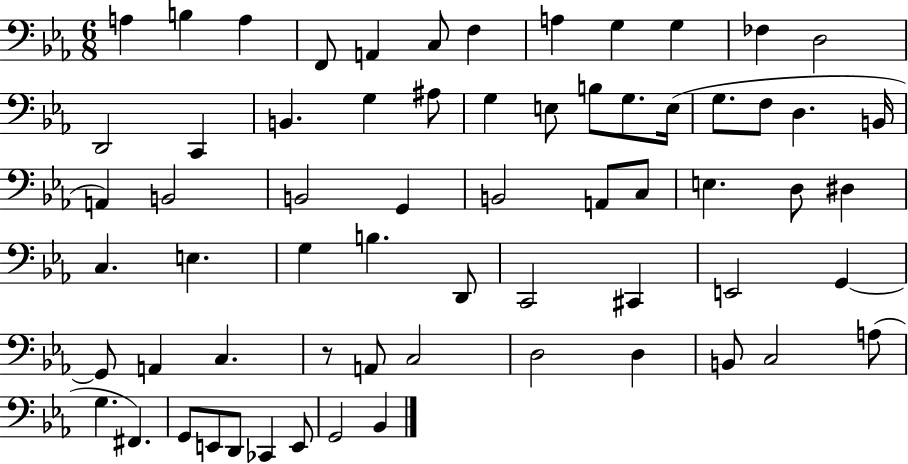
X:1
T:
M:6/8
L:1/8
K:Eb clef=bass
=A,2 =B,2 =A,2 | F,, =A,,2 C, F,2 | =A,2 G,2 G,2 | _F,2 D,4 |
D,,4 C,,2 | =B,,3 G,2 ^A, | G,2 =E, =B, G,3/2 (=E,/2 | G,3/2 F, D,3 =B,,/2 |
=A,,2) =B,,4 | =B,,4 G,,2 | =B,,4 =A,, C, | =E,3 D, ^D,2 |
C,3 =E,3 | G,2 =B,3 D,, | C,,4 ^C,,2 | =E,,4 G,,2- |
G,, =A,,2 C,3 | z =A,, C,4 | D,4 D,2 | =B,, C,4 (=A, |
G,3 ^F,,3) | G,, =E,, D,, _C,,2 =E,, | G,,4 B,,2 |]